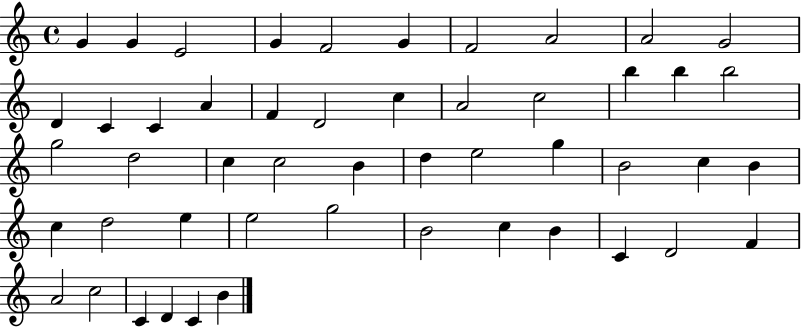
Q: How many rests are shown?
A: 0